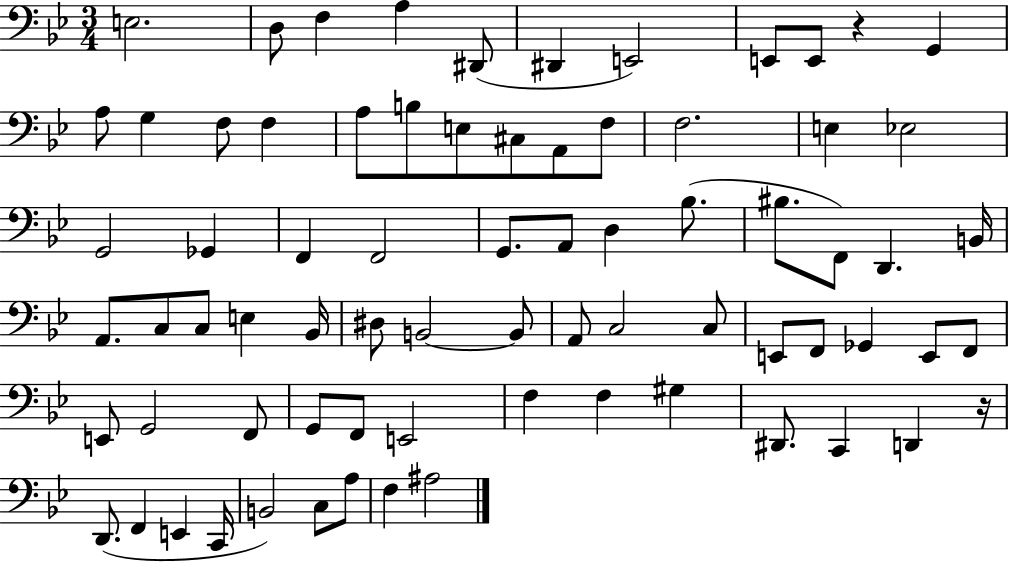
E3/h. D3/e F3/q A3/q D#2/e D#2/q E2/h E2/e E2/e R/q G2/q A3/e G3/q F3/e F3/q A3/e B3/e E3/e C#3/e A2/e F3/e F3/h. E3/q Eb3/h G2/h Gb2/q F2/q F2/h G2/e. A2/e D3/q Bb3/e. B#3/e. F2/e D2/q. B2/s A2/e. C3/e C3/e E3/q Bb2/s D#3/e B2/h B2/e A2/e C3/h C3/e E2/e F2/e Gb2/q E2/e F2/e E2/e G2/h F2/e G2/e F2/e E2/h F3/q F3/q G#3/q D#2/e. C2/q D2/q R/s D2/e. F2/q E2/q C2/s B2/h C3/e A3/e F3/q A#3/h